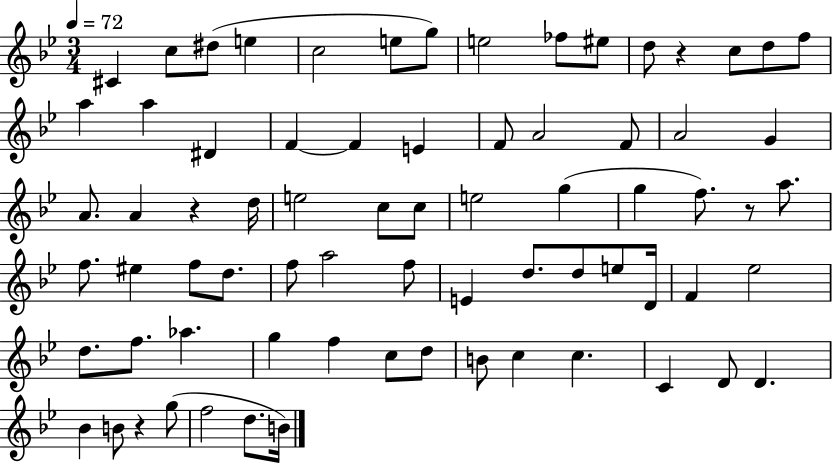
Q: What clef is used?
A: treble